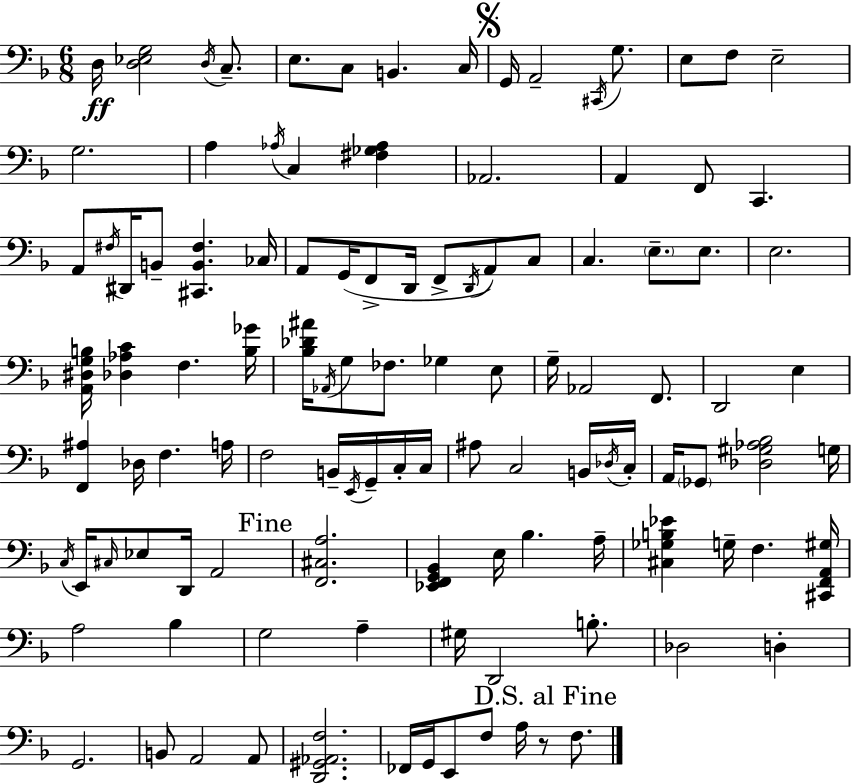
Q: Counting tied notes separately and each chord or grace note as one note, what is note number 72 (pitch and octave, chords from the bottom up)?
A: C3